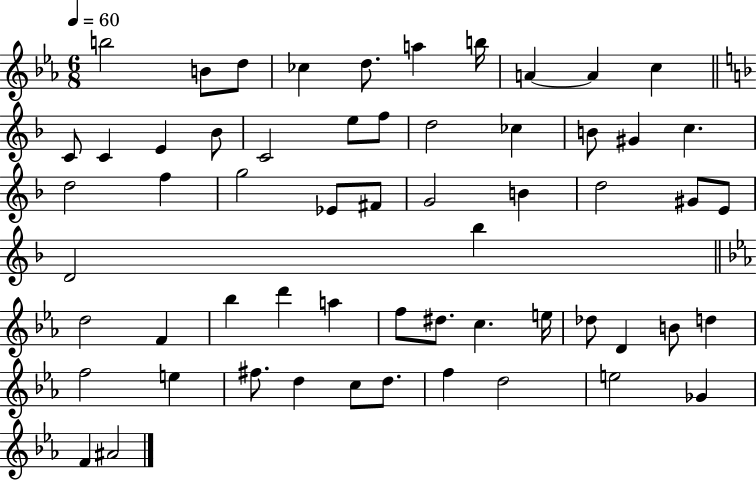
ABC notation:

X:1
T:
M:6/8
L:1/8
Q:1/4=60
K:Eb
=b4 =B d | _c2 d3/2 =a2 =b/2 | =A2- =A2 c2 ||
K:Dm
C C2 E2 B | C4 e f | d4 _c2 | =B ^G2 c3 |
d4 f2 | g4 _E ^F | G4 =B2 | d4 ^G E |
D4 b2 ||
K:Cm
d4 F2 | b2 d'2 =a2 | f ^d3/2 c3 =e/2 | _d =D2 =B =d2 |
f4 =e2 | ^f3/2 d2 c d3/2 | f2 d4 | =e4 _G2 |
F2 ^A4 |]